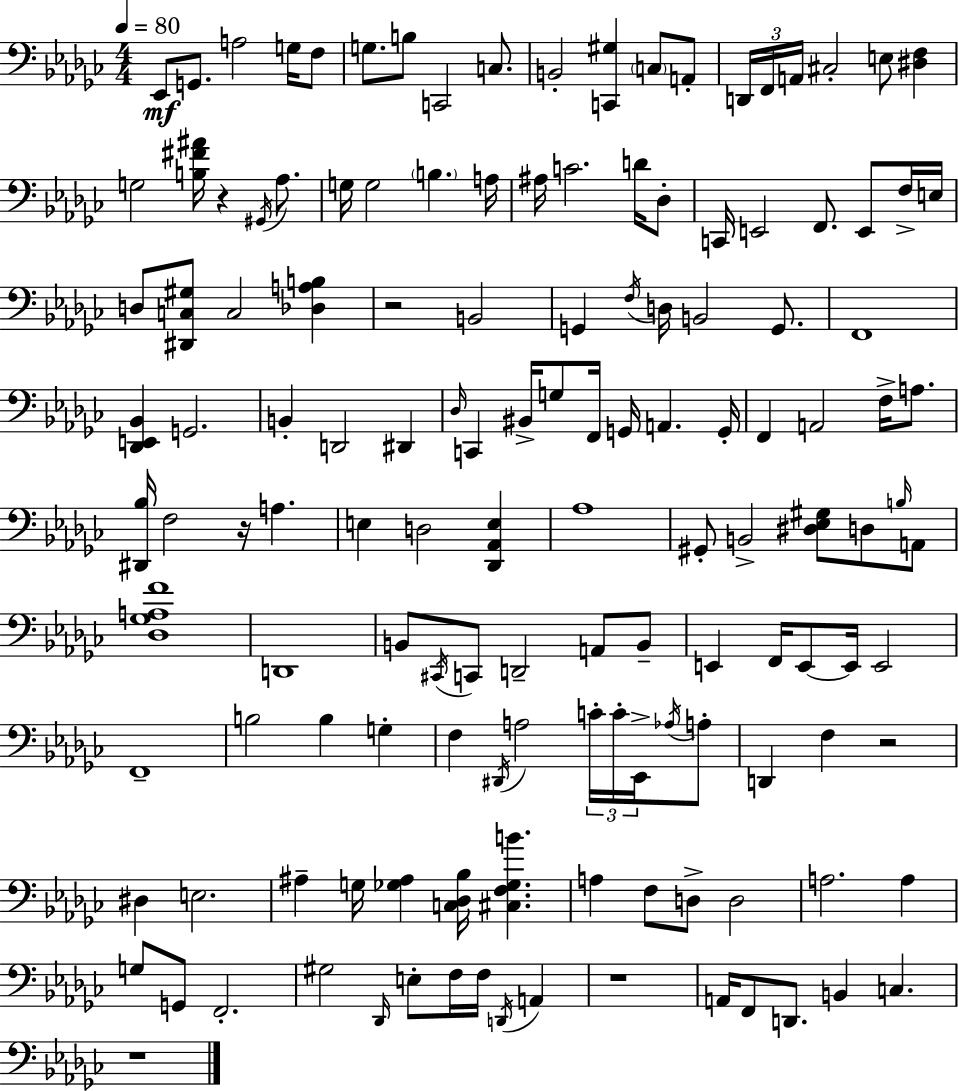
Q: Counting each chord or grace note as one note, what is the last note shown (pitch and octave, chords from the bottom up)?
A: C3